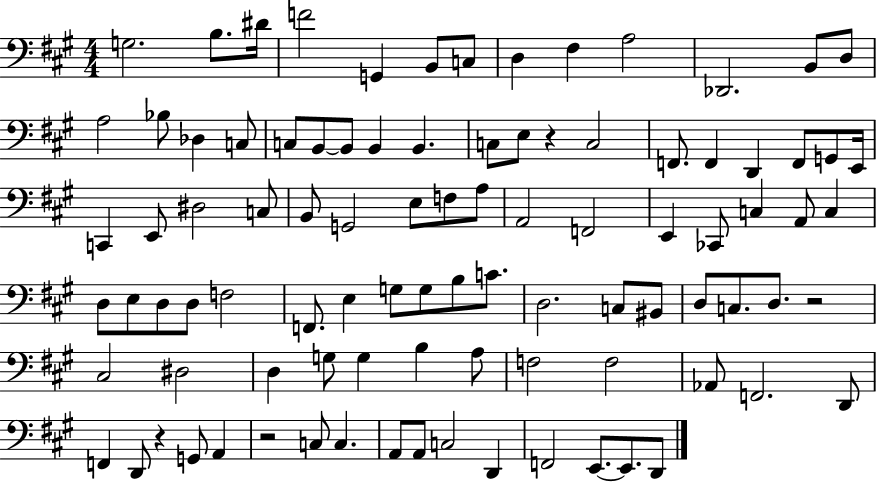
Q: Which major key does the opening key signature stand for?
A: A major